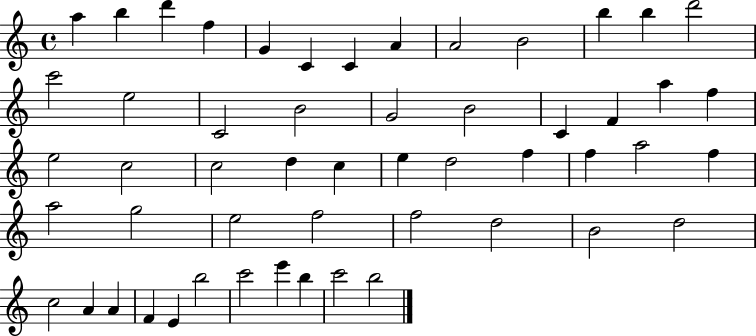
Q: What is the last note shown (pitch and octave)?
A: B5